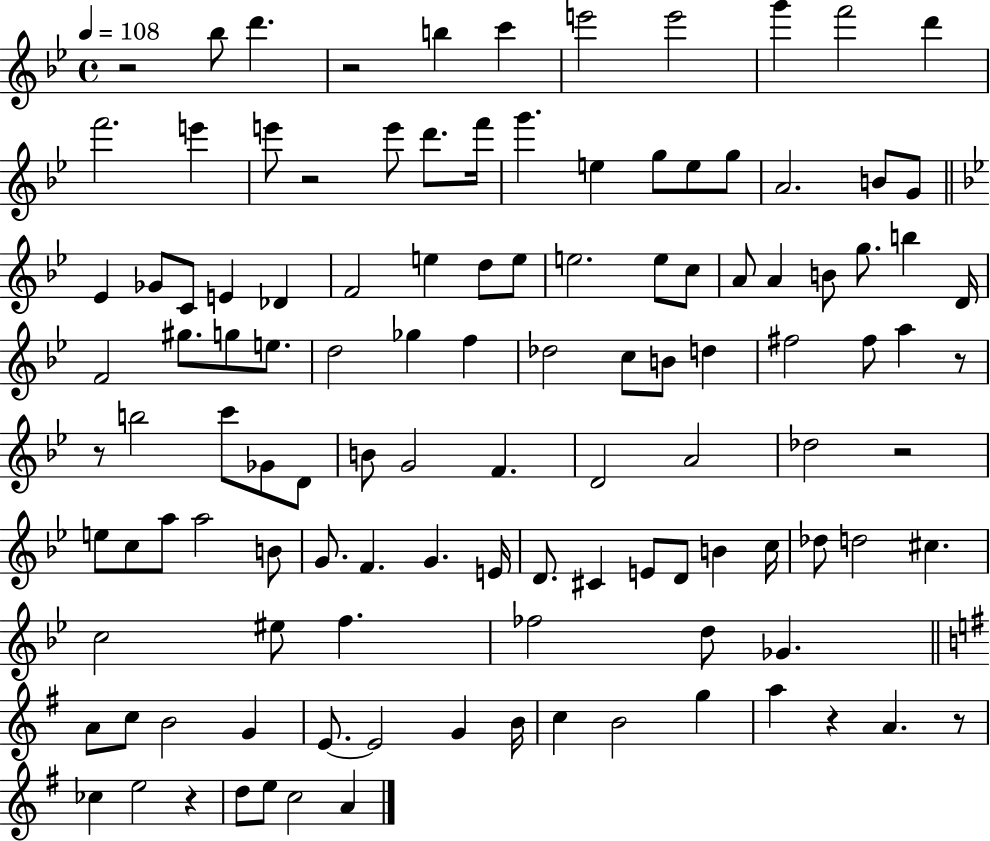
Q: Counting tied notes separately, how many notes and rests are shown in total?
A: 117